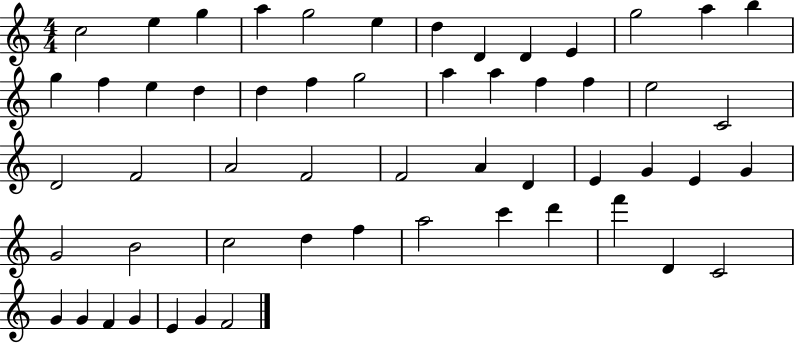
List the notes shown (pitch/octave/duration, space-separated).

C5/h E5/q G5/q A5/q G5/h E5/q D5/q D4/q D4/q E4/q G5/h A5/q B5/q G5/q F5/q E5/q D5/q D5/q F5/q G5/h A5/q A5/q F5/q F5/q E5/h C4/h D4/h F4/h A4/h F4/h F4/h A4/q D4/q E4/q G4/q E4/q G4/q G4/h B4/h C5/h D5/q F5/q A5/h C6/q D6/q F6/q D4/q C4/h G4/q G4/q F4/q G4/q E4/q G4/q F4/h